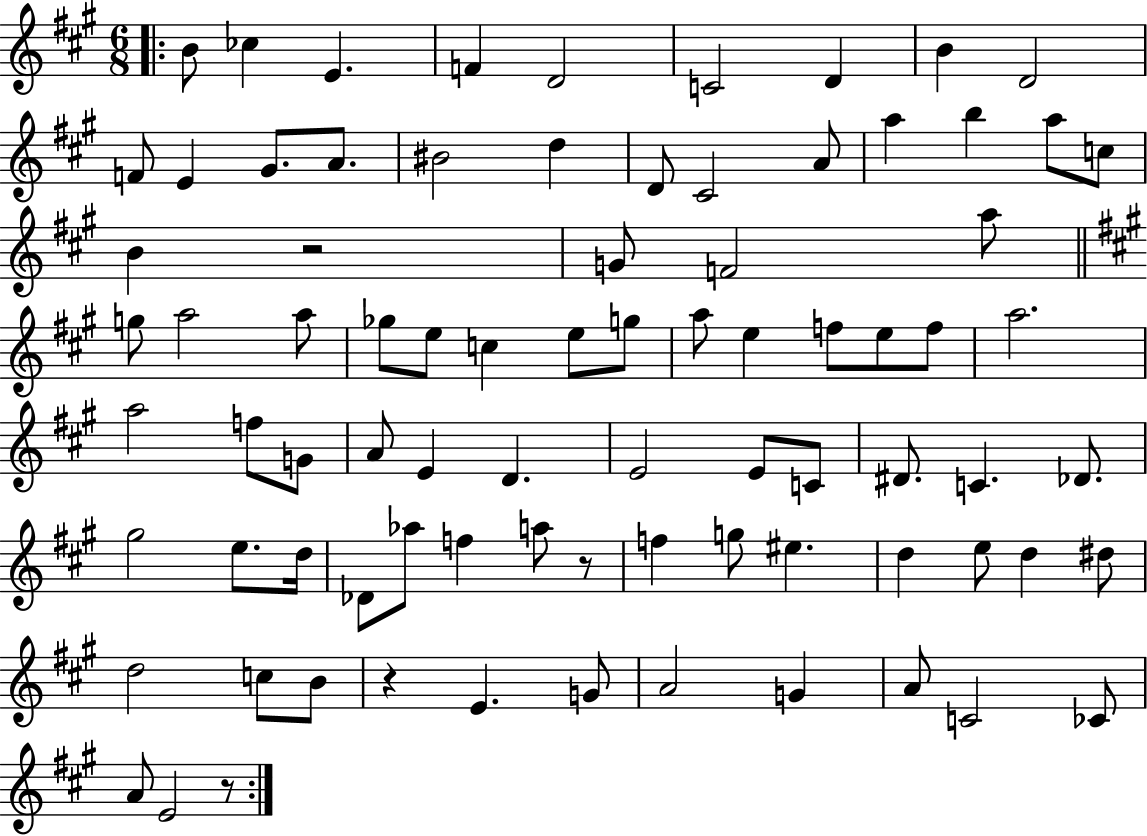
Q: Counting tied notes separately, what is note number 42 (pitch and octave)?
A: F5